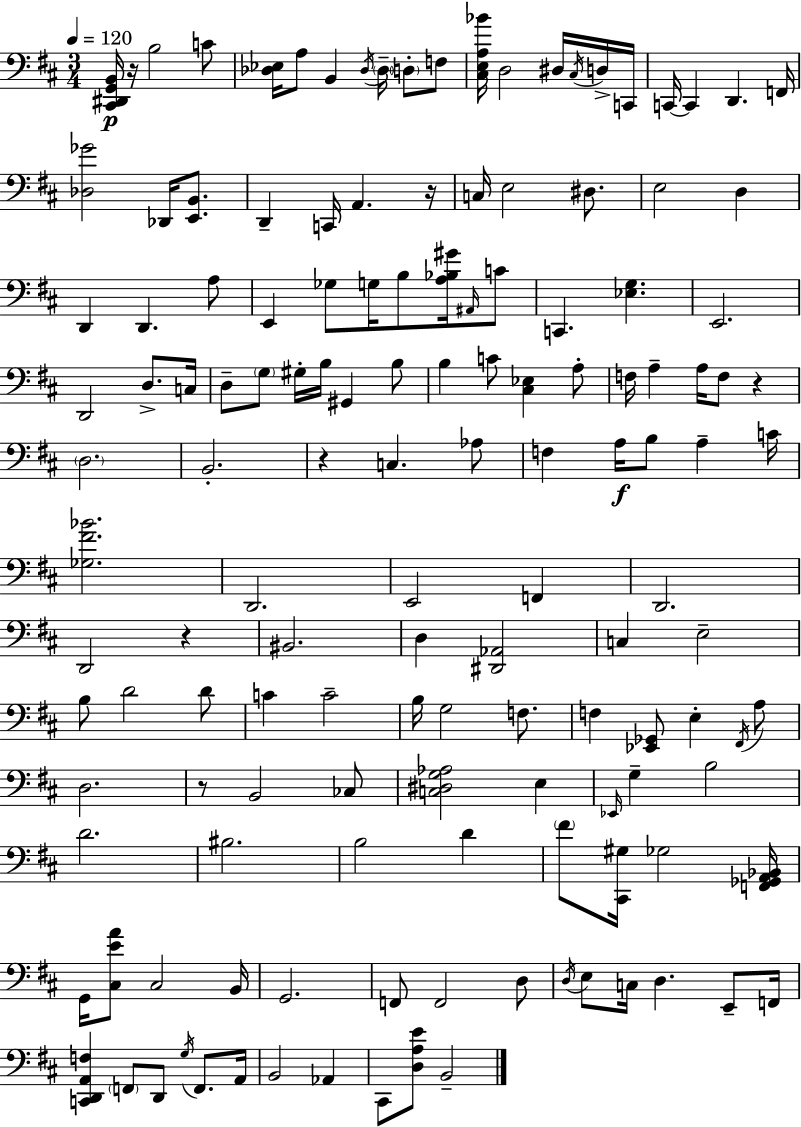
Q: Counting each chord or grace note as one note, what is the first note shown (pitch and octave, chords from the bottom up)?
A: [C#2,D#2,G2,B2]